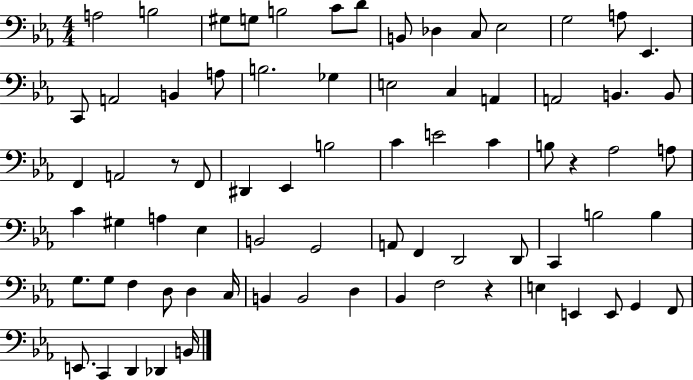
{
  \clef bass
  \numericTimeSignature
  \time 4/4
  \key ees \major
  a2 b2 | gis8 g8 b2 c'8 d'8 | b,8 des4 c8 ees2 | g2 a8 ees,4. | \break c,8 a,2 b,4 a8 | b2. ges4 | e2 c4 a,4 | a,2 b,4. b,8 | \break f,4 a,2 r8 f,8 | dis,4 ees,4 b2 | c'4 e'2 c'4 | b8 r4 aes2 a8 | \break c'4 gis4 a4 ees4 | b,2 g,2 | a,8 f,4 d,2 d,8 | c,4 b2 b4 | \break g8. g8 f4 d8 d4 c16 | b,4 b,2 d4 | bes,4 f2 r4 | e4 e,4 e,8 g,4 f,8 | \break e,8. c,4 d,4 des,4 b,16 | \bar "|."
}